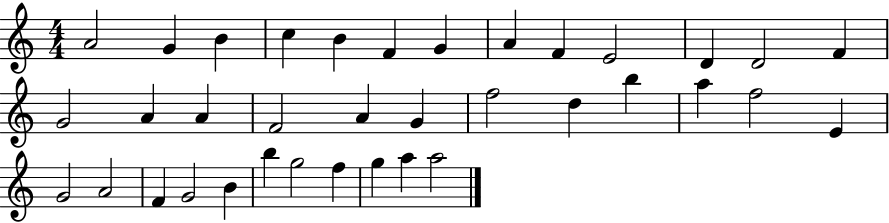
A4/h G4/q B4/q C5/q B4/q F4/q G4/q A4/q F4/q E4/h D4/q D4/h F4/q G4/h A4/q A4/q F4/h A4/q G4/q F5/h D5/q B5/q A5/q F5/h E4/q G4/h A4/h F4/q G4/h B4/q B5/q G5/h F5/q G5/q A5/q A5/h